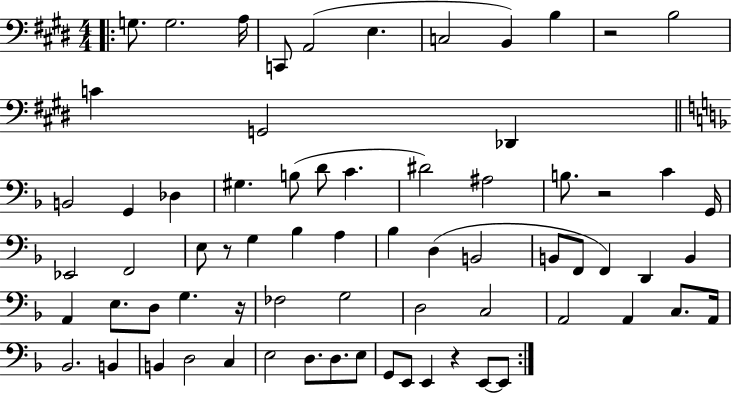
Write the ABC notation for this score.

X:1
T:
M:4/4
L:1/8
K:E clef=bass
|: =G,3/2 =G,6 A,/2 | =C,, (A,,4 E,3 | =C,4 B,,2) B,2 | z4 B,4 |
=C2 =G,,4 _D,,2 ||
K:F clef=bass
=B,,4 G,,2 _D,2 | ^G,3 (=B, D C3 | ^D4) ^A,4 | =B,3/2 z4 C2 G,,/2 |
_E,,4 F,,4 | E, z G,2 B,2 A,2 | B,2 (D,2 =B,,4 | =B,, F,, F,,2) D,,2 =B,,2 |
A,,2 E,3/2 D, G,3 z/2 | _F,4 G,4 | D,4 C,4 | A,,4 A,,2 C,3/2 A,,/2 |
B,,6 =B,,2 | =B,,2 D,4 C,2 | E,4 D,3/2 D,3/2 E, | G,, E,, E,,2 z2 E,,- E,, :|